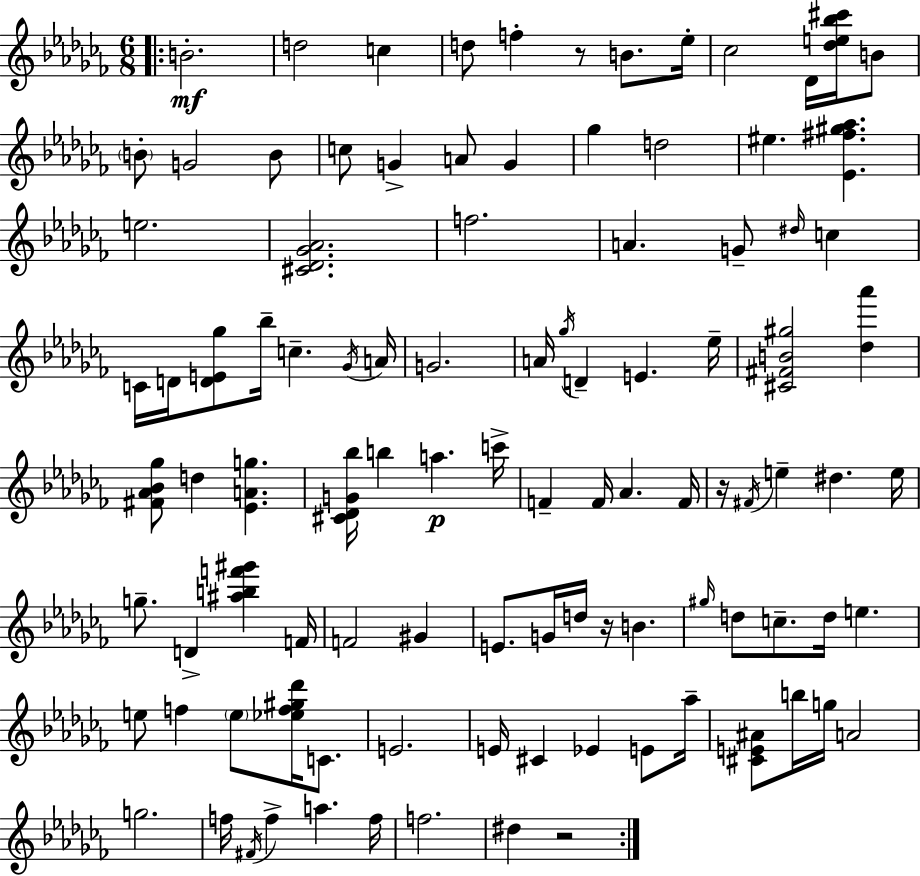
B4/h. D5/h C5/q D5/e F5/q R/e B4/e. Eb5/s Cb5/h Db4/s [Db5,E5,Bb5,C#6]/s B4/e B4/e G4/h B4/e C5/e G4/q A4/e G4/q Gb5/q D5/h E#5/q. [Eb4,F#5,G#5,Ab5]/q. E5/h. [C#4,Db4,Gb4,Ab4]/h. F5/h. A4/q. G4/e {D#5/s} C5/q C4/s D4/s [D4,E4,Gb5]/e Bb5/s C5/q. {Gb4/s} A4/s G4/h. A4/s {Gb5/s} D4/q E4/q. Eb5/s [C#4,F#4,B4,G#5]/h [Db5,Ab6]/q [F#4,Ab4,Bb4,Gb5]/e D5/q [Eb4,A4,G5]/q. [C#4,Db4,G4,Bb5]/s B5/q A5/q. C6/s F4/q F4/s Ab4/q. F4/s R/s {F#4/s} E5/q D#5/q. E5/s G5/e. D4/q [A#5,B5,F6,G#6]/q F4/s F4/h G#4/q E4/e. G4/s D5/s R/s B4/q. {G#5/s} D5/e C5/e. D5/s E5/q. E5/e F5/q E5/e [Eb5,F5,G#5,Db6]/s C4/e. E4/h. E4/s C#4/q Eb4/q E4/e Ab5/s [C#4,E4,A#4]/e B5/s G5/s A4/h G5/h. F5/s {F#4/s} F5/q A5/q. F5/s F5/h. D#5/q R/h